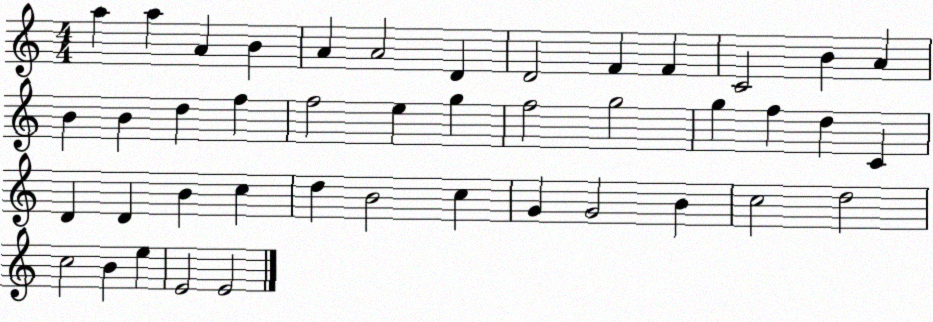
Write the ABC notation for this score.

X:1
T:
M:4/4
L:1/8
K:C
a2 a2 A2 B2 | A2 A4 D2 | D4 F2 F2 | C4 B2 A2 |
B2 B2 d2 f2 | f4 e2 g2 | f4 g4 | g2 f2 d2 C2 |
D2 D2 B2 c2 | d2 B4 c2 | G2 G4 B2 | c4 d4 |
c4 B2 e2 | E4 E4 |]